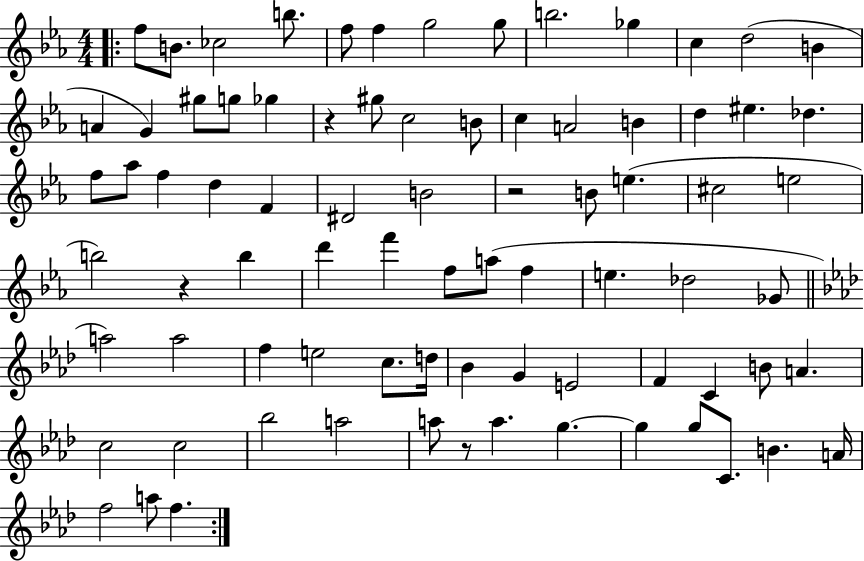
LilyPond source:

{
  \clef treble
  \numericTimeSignature
  \time 4/4
  \key ees \major
  \repeat volta 2 { \bar ".|:" f''8 b'8. ces''2 b''8. | f''8 f''4 g''2 g''8 | b''2. ges''4 | c''4 d''2( b'4 | \break a'4 g'4) gis''8 g''8 ges''4 | r4 gis''8 c''2 b'8 | c''4 a'2 b'4 | d''4 eis''4. des''4. | \break f''8 aes''8 f''4 d''4 f'4 | dis'2 b'2 | r2 b'8 e''4.( | cis''2 e''2 | \break b''2) r4 b''4 | d'''4 f'''4 f''8 a''8( f''4 | e''4. des''2 ges'8 | \bar "||" \break \key aes \major a''2) a''2 | f''4 e''2 c''8. d''16 | bes'4 g'4 e'2 | f'4 c'4 b'8 a'4. | \break c''2 c''2 | bes''2 a''2 | a''8 r8 a''4. g''4.~ | g''4 g''8 c'8. b'4. a'16 | \break f''2 a''8 f''4. | }
}